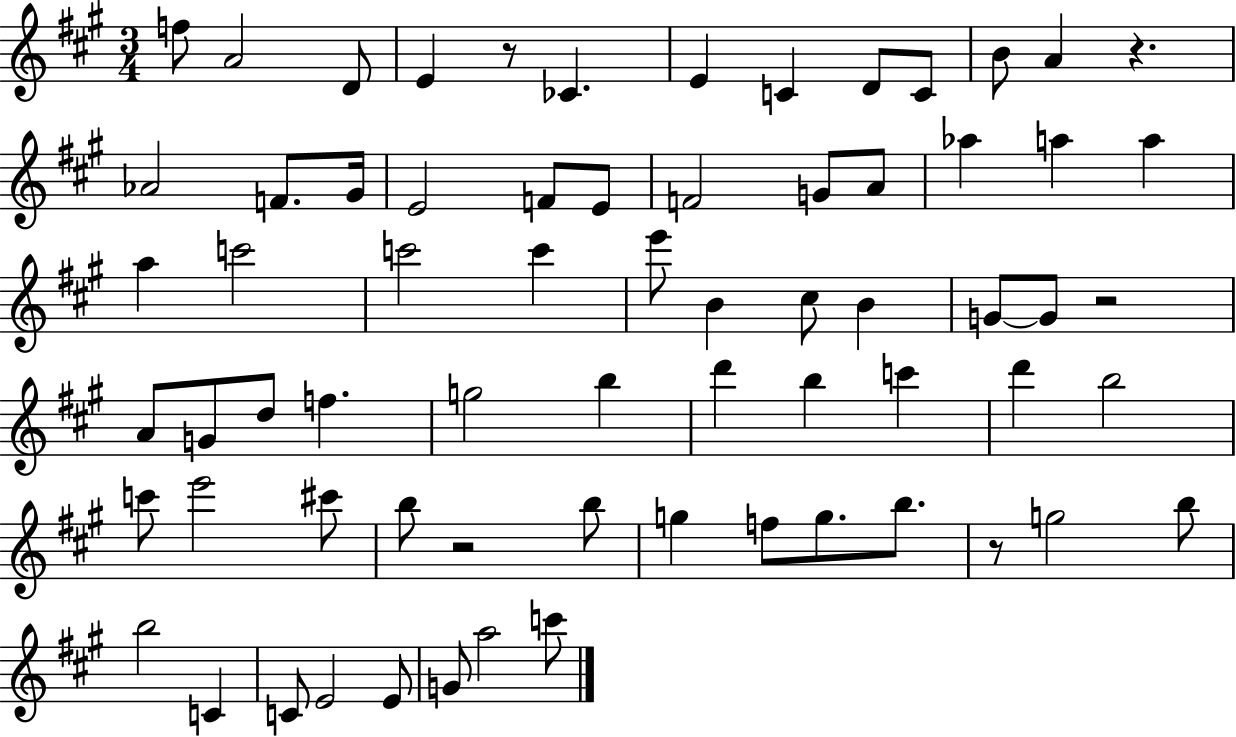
{
  \clef treble
  \numericTimeSignature
  \time 3/4
  \key a \major
  f''8 a'2 d'8 | e'4 r8 ces'4. | e'4 c'4 d'8 c'8 | b'8 a'4 r4. | \break aes'2 f'8. gis'16 | e'2 f'8 e'8 | f'2 g'8 a'8 | aes''4 a''4 a''4 | \break a''4 c'''2 | c'''2 c'''4 | e'''8 b'4 cis''8 b'4 | g'8~ g'8 r2 | \break a'8 g'8 d''8 f''4. | g''2 b''4 | d'''4 b''4 c'''4 | d'''4 b''2 | \break c'''8 e'''2 cis'''8 | b''8 r2 b''8 | g''4 f''8 g''8. b''8. | r8 g''2 b''8 | \break b''2 c'4 | c'8 e'2 e'8 | g'8 a''2 c'''8 | \bar "|."
}